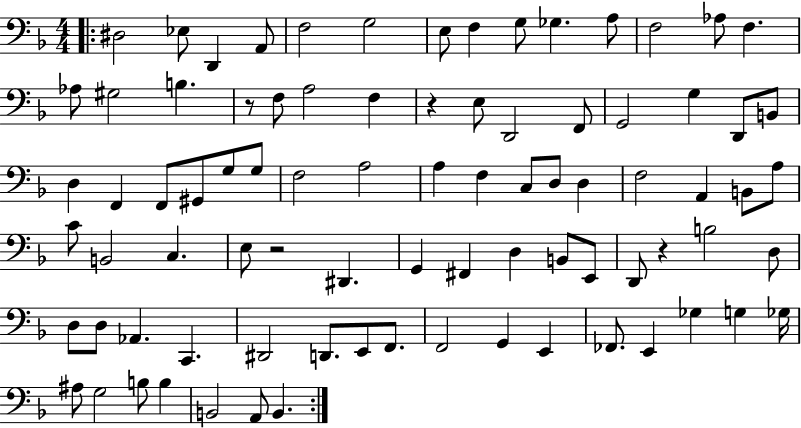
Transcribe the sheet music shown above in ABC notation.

X:1
T:
M:4/4
L:1/8
K:F clef=bass
|: ^D,4 _E, =D,,2 A,, | F,4 G,4 | E, F,2 G, _G,3 A, | F,4 _A, F,3 |
_A, ^G,4 =B,3 | z F, A,4 F,2 | z2 E, D,,4 F,, | G,,4 G,2 D,, =B,, |
D,2 F,,2 F,, ^G,, =G, =G, | F,4 A,4 | A,2 F,2 C, D, D,2 | F,4 A,,2 =B,, A, |
C =B,,4 C,3 | E, z4 ^D,,3 | G,,2 ^F,,2 D,2 =B,, E,, | D,, z2 =B,4 D, |
D, D, _A,,3 C,,3 | ^D,,4 =D,,3/2 E,, F,,3/2 | F,,4 G,,2 E,,2 | _F,,3/2 E,,2 _G,2 =G,2 _G,/2 |
^A, G,4 =B, =B,2 | =B,,4 A,, =B,,3 :|